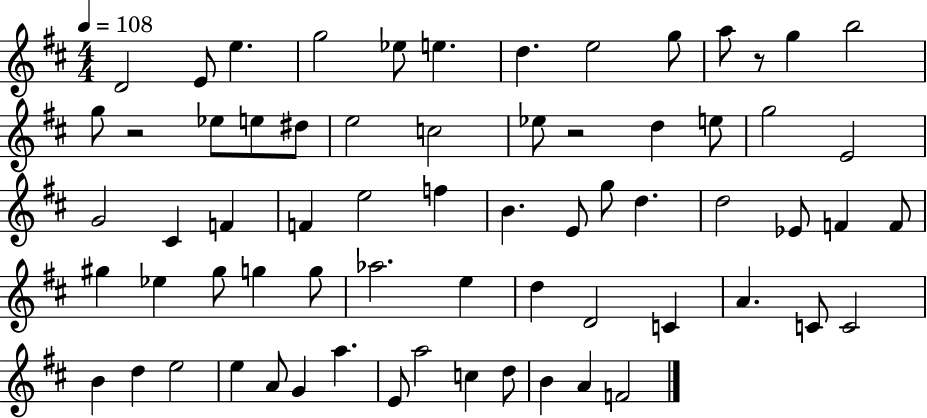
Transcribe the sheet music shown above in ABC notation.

X:1
T:
M:4/4
L:1/8
Q:1/4=108
K:D
D4 E e3 | g4 _e =e3 | d3 e4 g | a z g2 b4 |
g z4 _e =e ^d | e4 =c4 | _e z4 d2 =e | g4 E4 |
G4 C2 =F2 | =F2 e4 =f2 | B3 E g d3 | d4 _E =F2 =F |
^g2 _e2 ^g =g2 =g | _a6 e2 | d2 D4 =C2 | A3 =C =C4 |
B2 d2 e4 | e2 A G2 a3 | E a4 =c2 d | B2 A2 =F4 |]